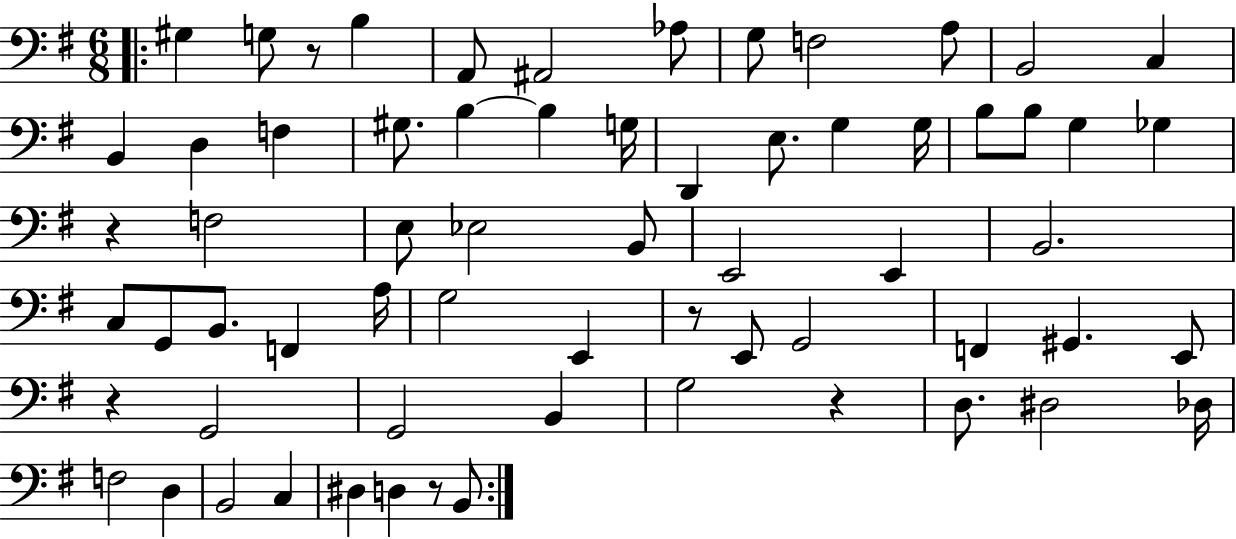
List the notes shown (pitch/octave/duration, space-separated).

G#3/q G3/e R/e B3/q A2/e A#2/h Ab3/e G3/e F3/h A3/e B2/h C3/q B2/q D3/q F3/q G#3/e. B3/q B3/q G3/s D2/q E3/e. G3/q G3/s B3/e B3/e G3/q Gb3/q R/q F3/h E3/e Eb3/h B2/e E2/h E2/q B2/h. C3/e G2/e B2/e. F2/q A3/s G3/h E2/q R/e E2/e G2/h F2/q G#2/q. E2/e R/q G2/h G2/h B2/q G3/h R/q D3/e. D#3/h Db3/s F3/h D3/q B2/h C3/q D#3/q D3/q R/e B2/e